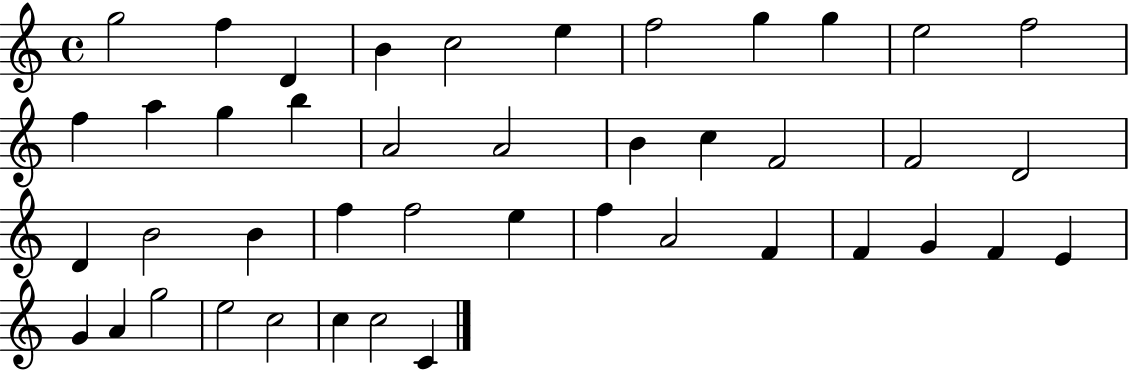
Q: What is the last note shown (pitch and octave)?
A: C4